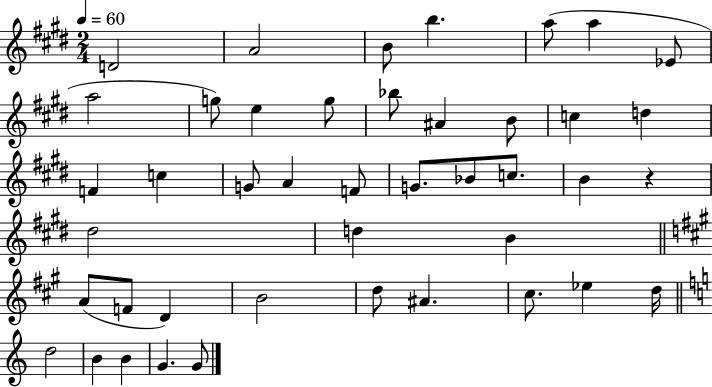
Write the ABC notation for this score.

X:1
T:
M:2/4
L:1/8
Q:1/4=60
K:E
=D4 | A4 | B b3 | (a a2 _E |
a4 | =g) e2 =g | _b ^A2 =B | =c2 =d2 |
=F2 =c2 | =G A2 =F | =G3/2 _B =c3/2 | B2 z2 |
d4 | =d2 B2 ||
K:A
(A =F D2) | B4 | d ^A3 | c3/2 _e2 d/2 ||
K:C
d4 | B2 B2 | G3 G |]